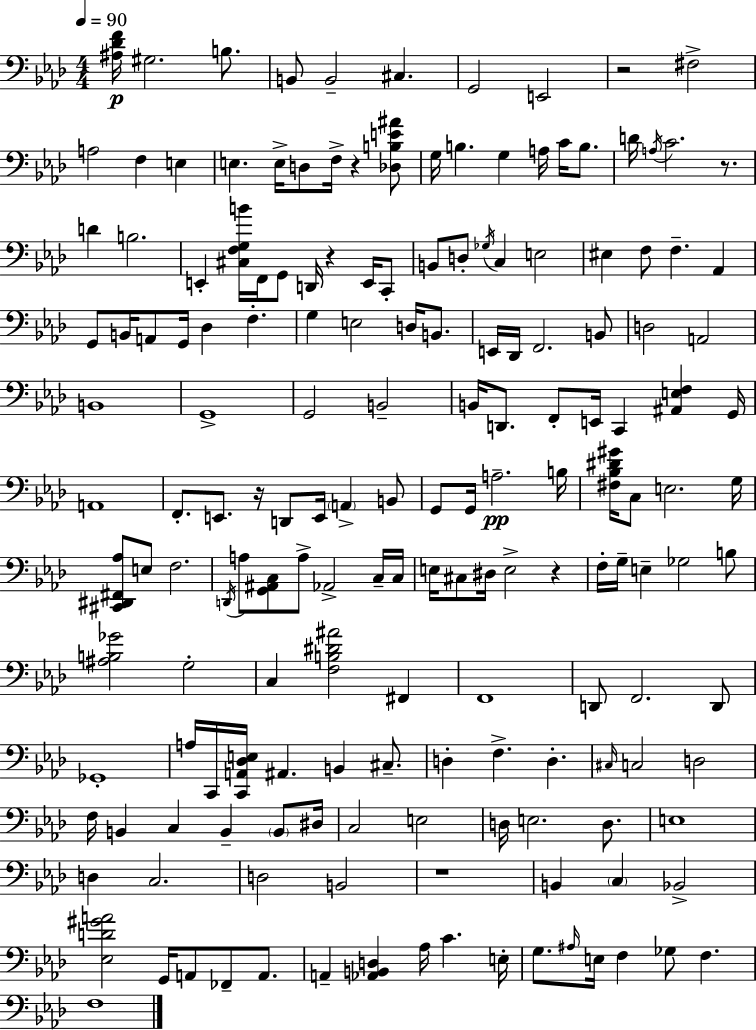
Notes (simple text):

[A#3,Db4,F4]/s G#3/h. B3/e. B2/e B2/h C#3/q. G2/h E2/h R/h F#3/h A3/h F3/q E3/q E3/q. E3/s D3/e F3/s R/q [Db3,B3,E4,A#4]/e G3/s B3/q. G3/q A3/s C4/s B3/e. D4/s {A3/s} C4/h. R/e. D4/q B3/h. E2/q [C#3,F3,G3,B4]/s F2/s G2/e D2/s R/q E2/s C2/e B2/e D3/e {Gb3/s} C3/q E3/h E#3/q F3/e F3/q. Ab2/q G2/e B2/s A2/e G2/s Db3/q F3/q. G3/q E3/h D3/s B2/e. E2/s Db2/s F2/h. B2/e D3/h A2/h B2/w G2/w G2/h B2/h B2/s D2/e. F2/e E2/s C2/q [A#2,E3,F3]/q G2/s A2/w F2/e. E2/e. R/s D2/e E2/s A2/q B2/e G2/e G2/s A3/h. B3/s [F#3,Bb3,D#4,G#4]/s C3/e E3/h. G3/s [C#2,D#2,F#2,Ab3]/e E3/e F3/h. {D2/s} A3/e [G2,A#2,C3]/e A3/e Ab2/h C3/s C3/s E3/s C#3/e D#3/s E3/h R/q F3/s G3/s E3/q Gb3/h B3/e [A#3,B3,Gb4]/h G3/h C3/q [F3,B3,D#4,A#4]/h F#2/q F2/w D2/e F2/h. D2/e Gb2/w A3/s C2/s [C2,A2,Db3,E3]/s A#2/q. B2/q C#3/e. D3/q F3/q. D3/q. {C#3/s} C3/h D3/h F3/s B2/q C3/q B2/q B2/e D#3/s C3/h E3/h D3/s E3/h. D3/e. E3/w D3/q C3/h. D3/h B2/h R/w B2/q C3/q Bb2/h [Eb3,D4,G#4,A4]/h G2/s A2/e Fb2/e A2/e. A2/q [Ab2,B2,D3]/q Ab3/s C4/q. E3/s G3/e. {A#3/s} E3/s F3/q Gb3/e F3/q. F3/w